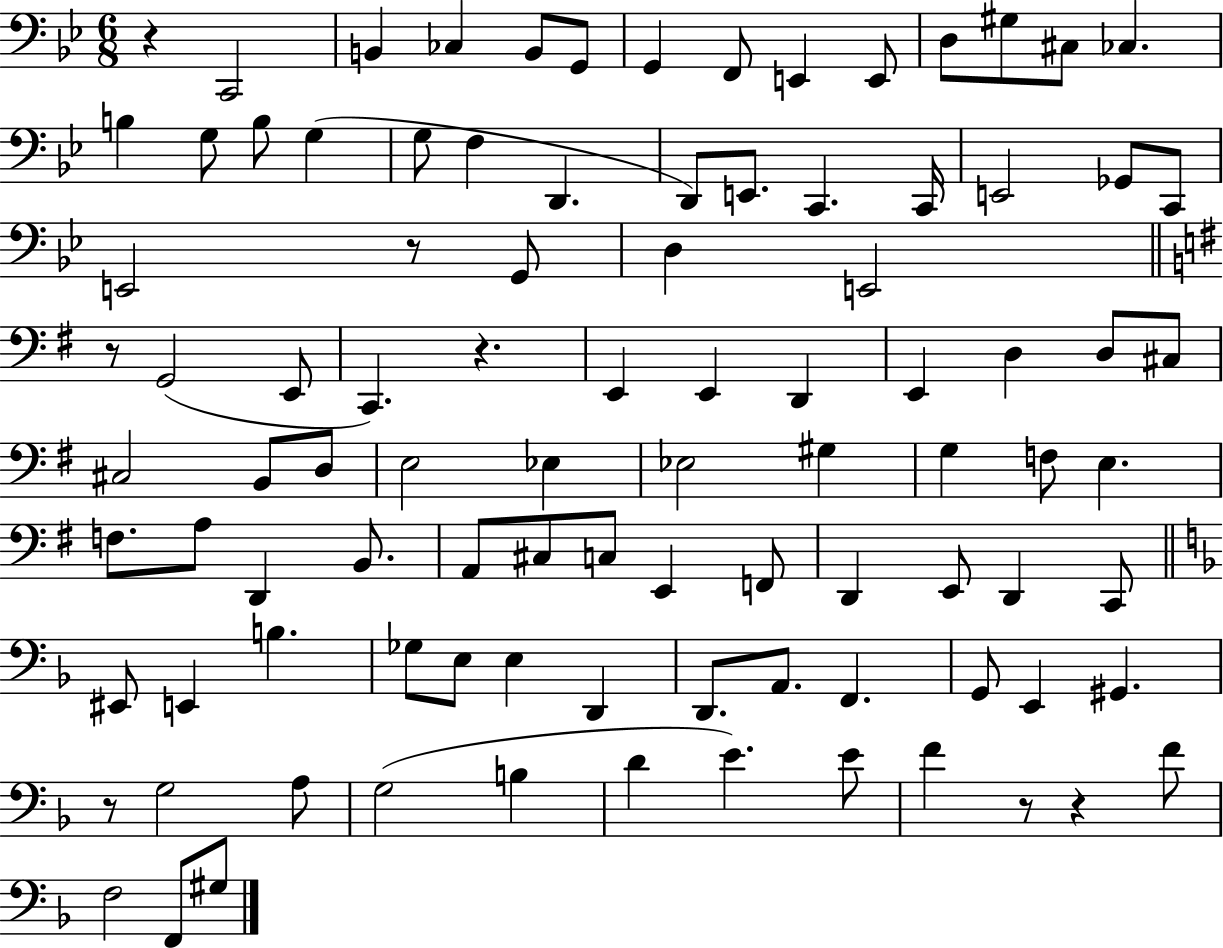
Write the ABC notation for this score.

X:1
T:
M:6/8
L:1/8
K:Bb clef=bass
z2 C,,4 | =B,,2 _C,2 =B,, G,, | G,,2 F,, =E,,2 =E,, | D, ^G, ^C, _C,3 |
=B,2 G, =B, (G,2 | G, F,2 D,,3 | D,,) =E,,3/2 C,,3 C,,/2 | =E,,4 _G,, C,, |
=E,,4 z G,, | D,2 =E,,4 ||
K:Em clef=bass
z (G,,4 E,, | C,,3) z3 | E,,2 E,,2 D,,2 | E,,2 D,2 D, ^C, |
^C,4 B,, D, | E,4 _E,2 | _E,4 ^G,2 | G,2 =F, E,3 |
=F,3/2 A, D,,2 B,,3/2 | A,, ^C, =C, E,,2 =F,, | D,,2 E,, D,,2 C,, ||
K:Dm clef=bass
^E,, =E,,2 =B,3 | _G, E, E,2 D,,2 | D,,3/2 A,,3/2 F,,3 | G,, E,,2 ^G,,3 |
z G,4 A, | (G,4 =B,2 | D2 E3) E | F2 z z2 F |
F,4 F,, ^G, |]